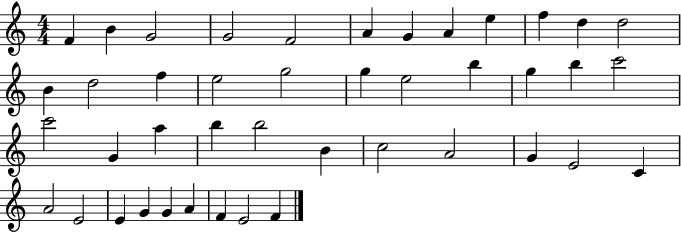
F4/q B4/q G4/h G4/h F4/h A4/q G4/q A4/q E5/q F5/q D5/q D5/h B4/q D5/h F5/q E5/h G5/h G5/q E5/h B5/q G5/q B5/q C6/h C6/h G4/q A5/q B5/q B5/h B4/q C5/h A4/h G4/q E4/h C4/q A4/h E4/h E4/q G4/q G4/q A4/q F4/q E4/h F4/q